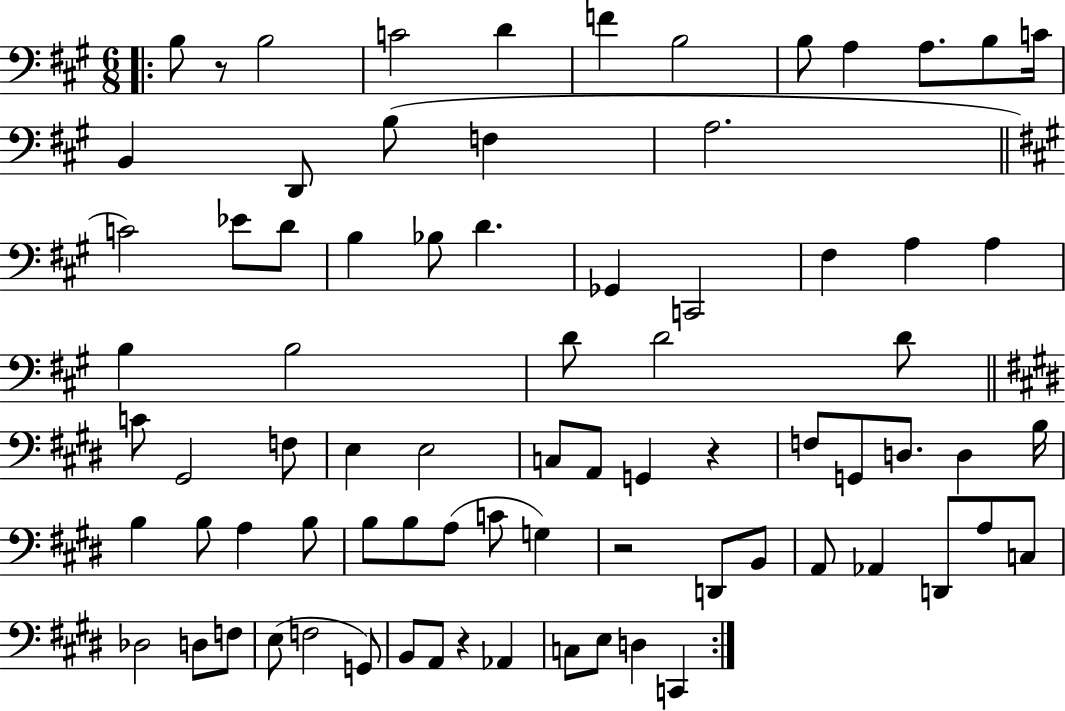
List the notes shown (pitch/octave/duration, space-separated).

B3/e R/e B3/h C4/h D4/q F4/q B3/h B3/e A3/q A3/e. B3/e C4/s B2/q D2/e B3/e F3/q A3/h. C4/h Eb4/e D4/e B3/q Bb3/e D4/q. Gb2/q C2/h F#3/q A3/q A3/q B3/q B3/h D4/e D4/h D4/e C4/e G#2/h F3/e E3/q E3/h C3/e A2/e G2/q R/q F3/e G2/e D3/e. D3/q B3/s B3/q B3/e A3/q B3/e B3/e B3/e A3/e C4/e G3/q R/h D2/e B2/e A2/e Ab2/q D2/e A3/e C3/e Db3/h D3/e F3/e E3/e F3/h G2/e B2/e A2/e R/q Ab2/q C3/e E3/e D3/q C2/q